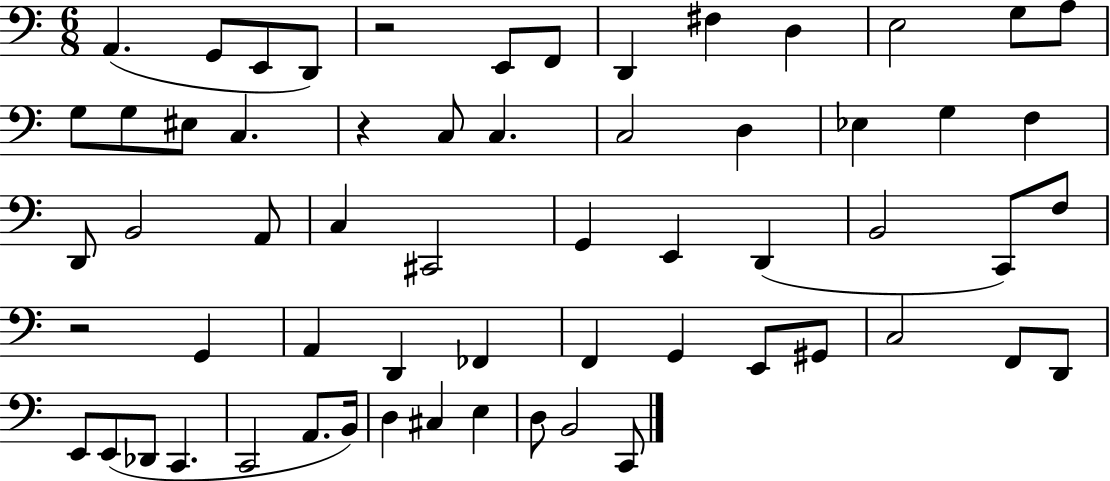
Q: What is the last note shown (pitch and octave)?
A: C2